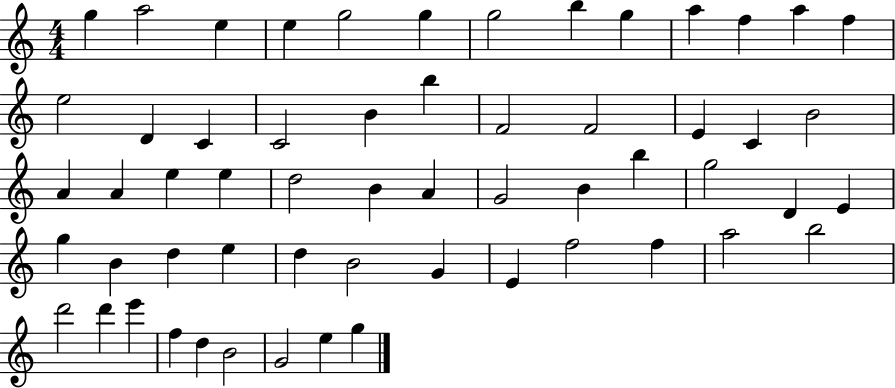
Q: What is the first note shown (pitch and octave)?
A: G5